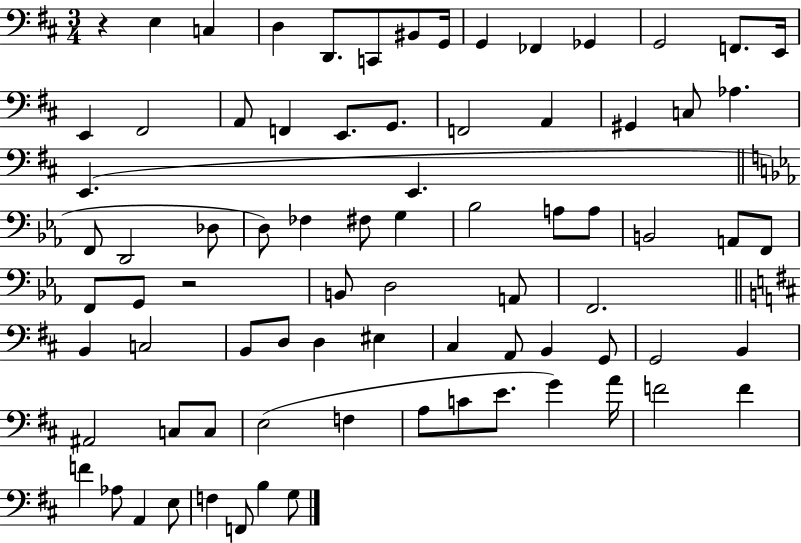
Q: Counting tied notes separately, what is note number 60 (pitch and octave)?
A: C3